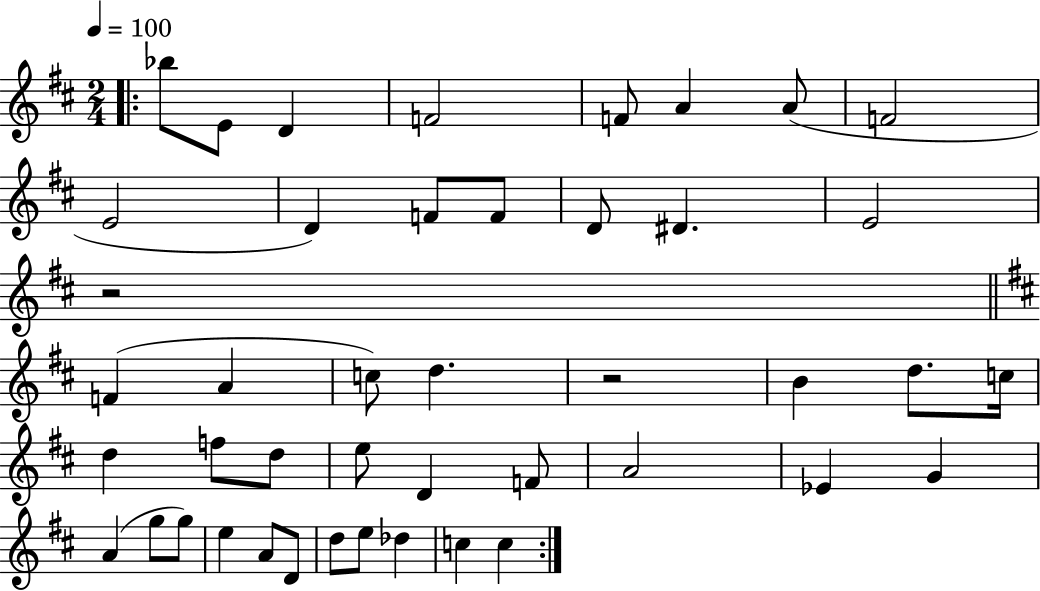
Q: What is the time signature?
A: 2/4